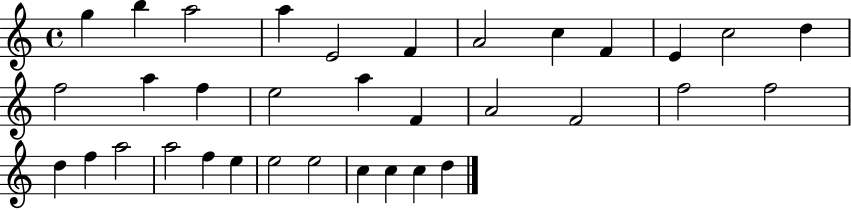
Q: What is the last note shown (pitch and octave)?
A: D5